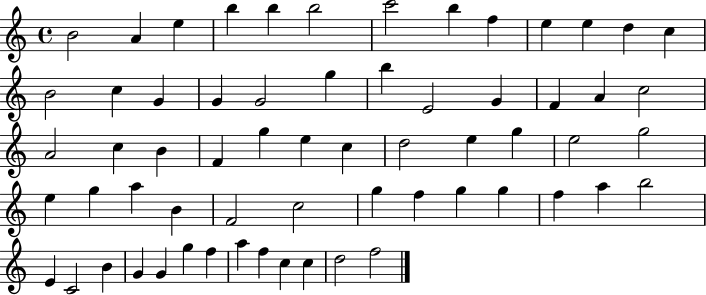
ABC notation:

X:1
T:
M:C
L:1/8
K:C
B4 A2 e2 | b2 b2 b4 | c'4 b2 f2 | e2 e2 d2 c2 |
B4 c2 G2 | G2 G4 g2 | b2 E4 G2 | F2 A2 c4 |
A4 c2 B2 | F2 g2 e2 c2 | d4 e2 g2 | e4 g4 |
e2 g2 a2 B2 | F4 c4 | g2 f2 g2 g2 | f2 a2 b4 |
E2 C4 B2 | G2 G2 g2 f2 | a2 f2 c2 c2 | d4 f4 |]